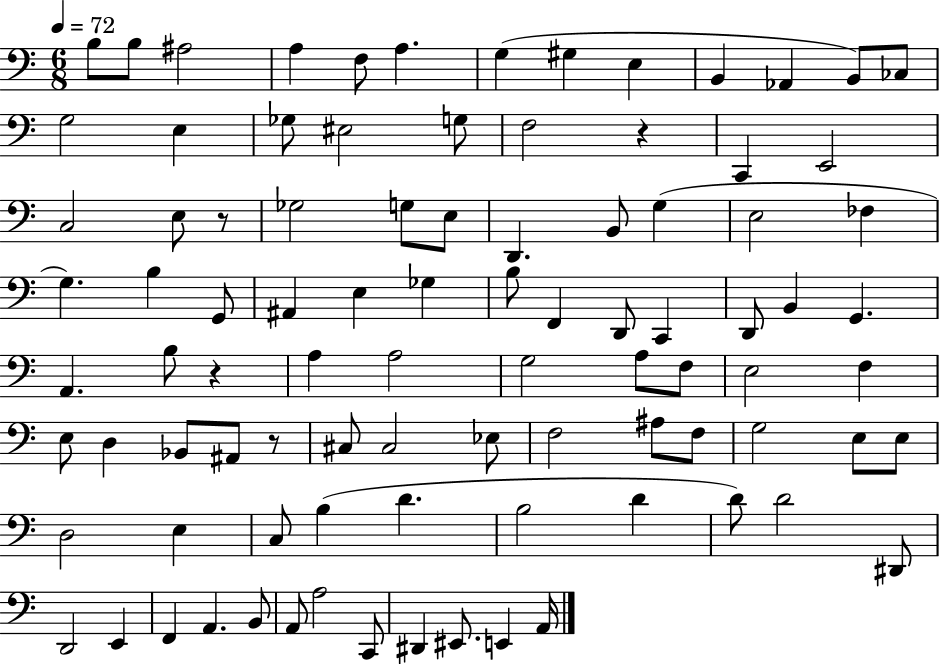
{
  \clef bass
  \numericTimeSignature
  \time 6/8
  \key c \major
  \tempo 4 = 72
  b8 b8 ais2 | a4 f8 a4. | g4( gis4 e4 | b,4 aes,4 b,8) ces8 | \break g2 e4 | ges8 eis2 g8 | f2 r4 | c,4 e,2 | \break c2 e8 r8 | ges2 g8 e8 | d,4. b,8 g4( | e2 fes4 | \break g4.) b4 g,8 | ais,4 e4 ges4 | b8 f,4 d,8 c,4 | d,8 b,4 g,4. | \break a,4. b8 r4 | a4 a2 | g2 a8 f8 | e2 f4 | \break e8 d4 bes,8 ais,8 r8 | cis8 cis2 ees8 | f2 ais8 f8 | g2 e8 e8 | \break d2 e4 | c8 b4( d'4. | b2 d'4 | d'8) d'2 dis,8 | \break d,2 e,4 | f,4 a,4. b,8 | a,8 a2 c,8 | dis,4 eis,8. e,4 a,16 | \break \bar "|."
}